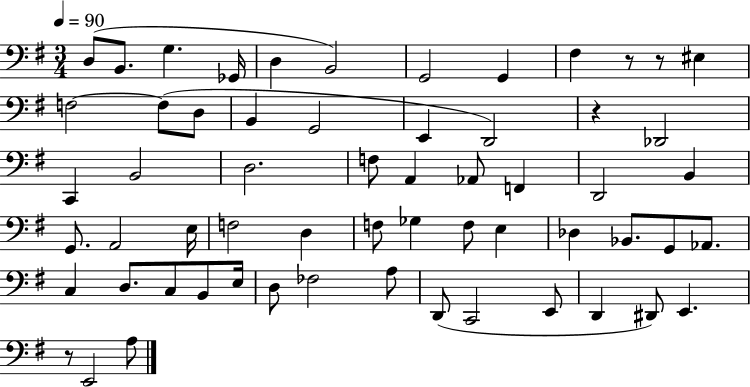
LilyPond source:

{
  \clef bass
  \numericTimeSignature
  \time 3/4
  \key g \major
  \tempo 4 = 90
  d8( b,8. g4. ges,16 | d4 b,2) | g,2 g,4 | fis4 r8 r8 eis4 | \break f2~ f8( d8 | b,4 g,2 | e,4 d,2) | r4 des,2 | \break c,4 b,2 | d2. | f8 a,4 aes,8 f,4 | d,2 b,4 | \break g,8. a,2 e16 | f2 d4 | f8 ges4 f8 e4 | des4 bes,8. g,8 aes,8. | \break c4 d8. c8 b,8 e16 | d8 fes2 a8 | d,8( c,2 e,8 | d,4 dis,8) e,4. | \break r8 e,2 a8 | \bar "|."
}